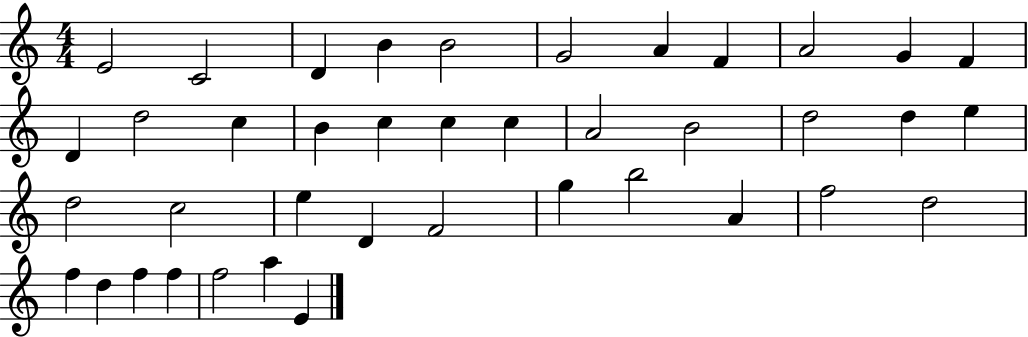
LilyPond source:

{
  \clef treble
  \numericTimeSignature
  \time 4/4
  \key c \major
  e'2 c'2 | d'4 b'4 b'2 | g'2 a'4 f'4 | a'2 g'4 f'4 | \break d'4 d''2 c''4 | b'4 c''4 c''4 c''4 | a'2 b'2 | d''2 d''4 e''4 | \break d''2 c''2 | e''4 d'4 f'2 | g''4 b''2 a'4 | f''2 d''2 | \break f''4 d''4 f''4 f''4 | f''2 a''4 e'4 | \bar "|."
}